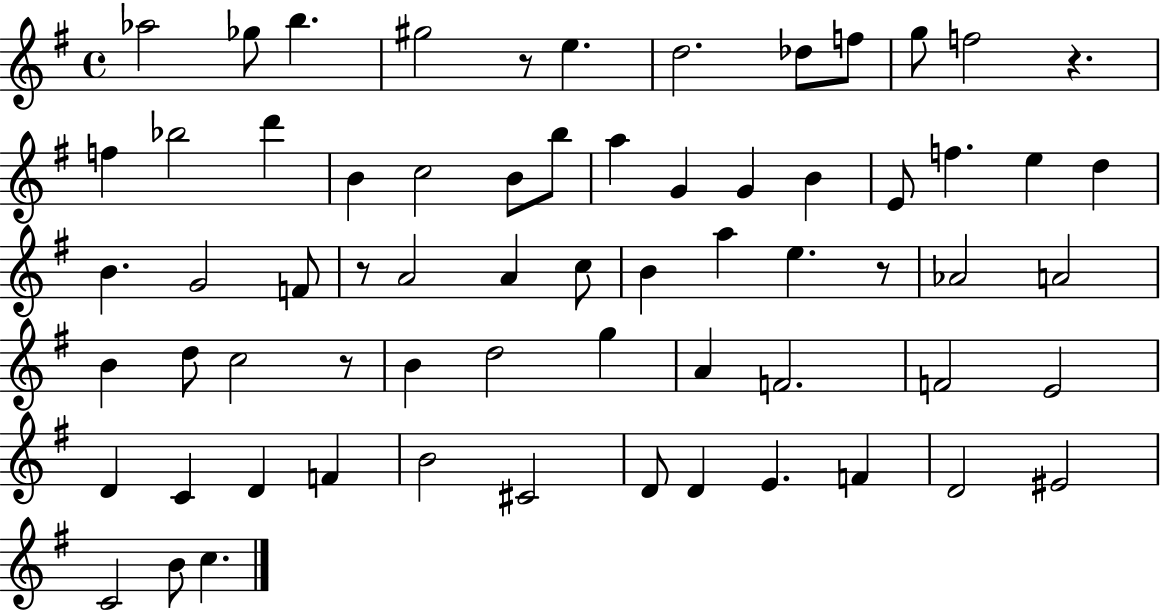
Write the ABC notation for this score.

X:1
T:
M:C
L:1/8
K:G
_a4 _g b3 | ^g4 z e3 | d6 _d =f | g =f4 z3 |
=f2 _b4 d'2 | B2 c4 B b | a2 G2 G2 B2 | E =f3 e2 d2 |
B3 G4 =F | z A4 A2 c | B2 a2 e3 z | _A4 =A4 |
B2 d c4 z | B2 d4 g2 | A2 =F6 | =F4 E4 |
D2 C2 D2 =F2 | B4 ^C4 | D D2 E3 =F2 | D4 ^E4 |
C4 B c3 |]